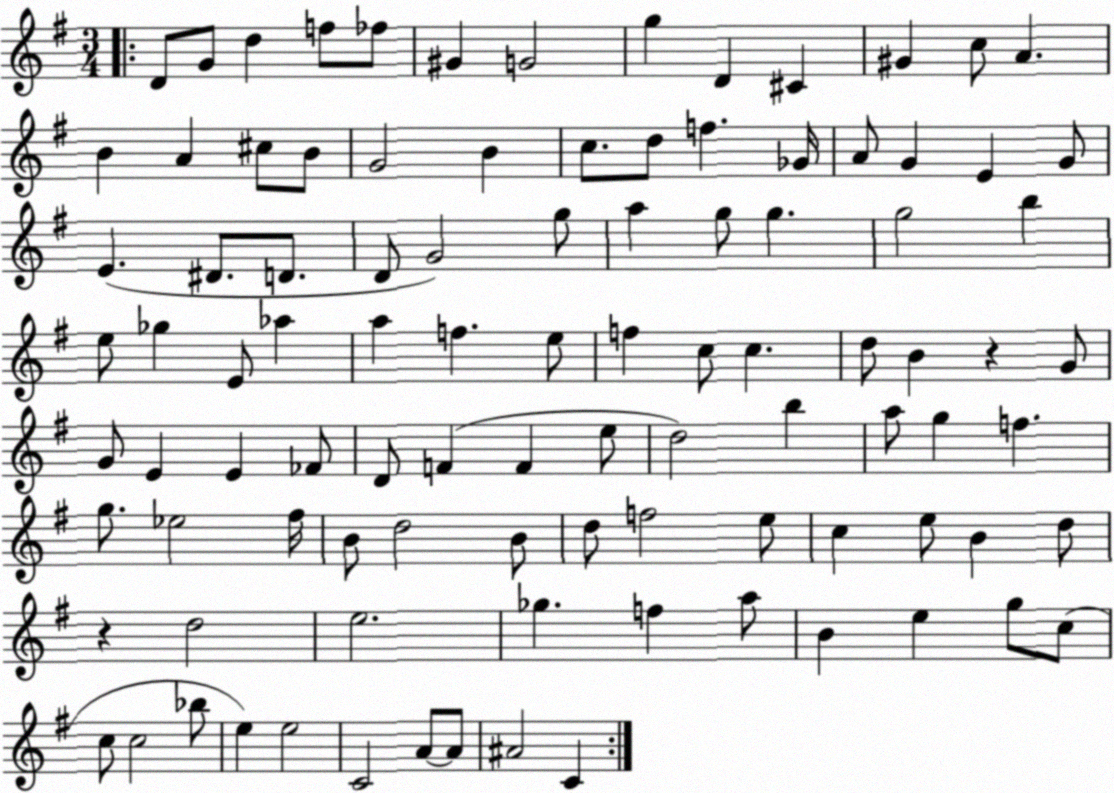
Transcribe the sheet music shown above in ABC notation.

X:1
T:
M:3/4
L:1/8
K:G
|: D G d2 =f _f | ^G2 =G4 | g2 D2 ^C2 | ^G2 c A3 |
B2 A2 ^c B | G4 B2 | c3/2 d =f3 _G/2 | A G2 E2 G |
(E3 ^D3/2 =D3/2 | D G4) g | a2 g g3 | g4 b2 |
e _g2 E _a2 | a2 =f3 e | =f2 c c3 | d B2 z2 G |
G E2 E2 _F | D (=F2 =F2 e | d4) b2 | a g2 =f3 |
g3/2 _e4 f/2 | B d4 B | d =f4 e | c2 e B2 d |
z2 d4 | e6 | _g3 =f2 a | B2 e2 g (c |
c c4 _b | e2) e4 | C4 A- A | ^A4 C2 :|